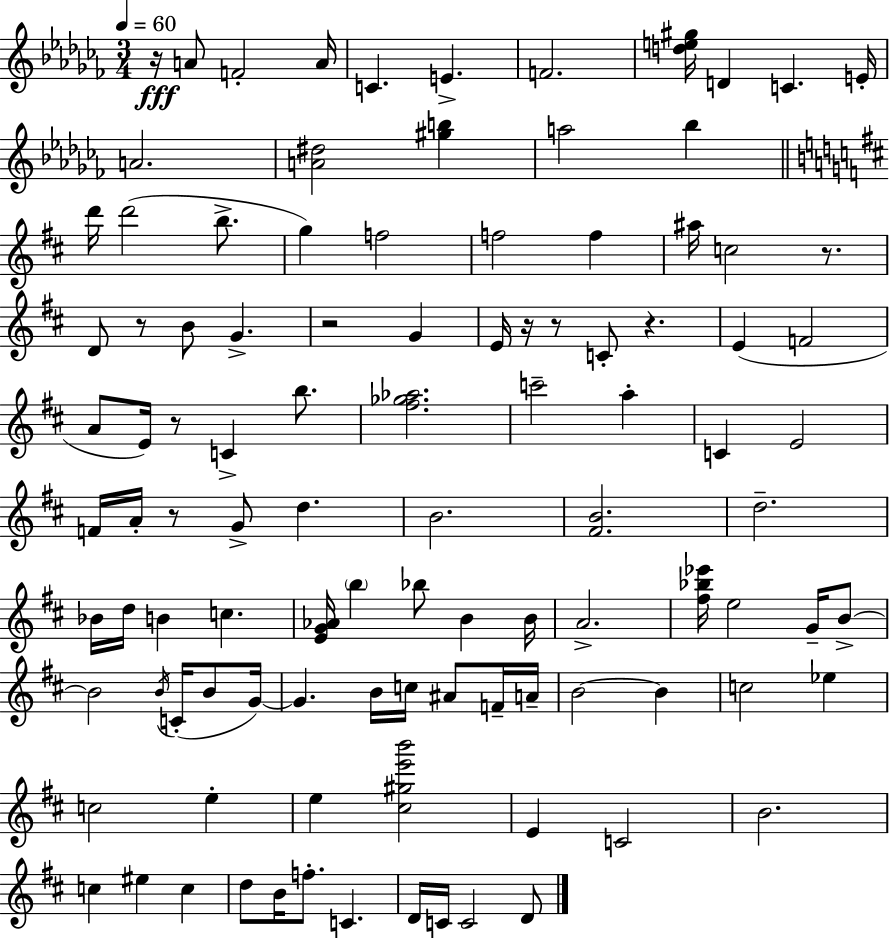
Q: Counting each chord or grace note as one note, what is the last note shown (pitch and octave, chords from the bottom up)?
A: D4